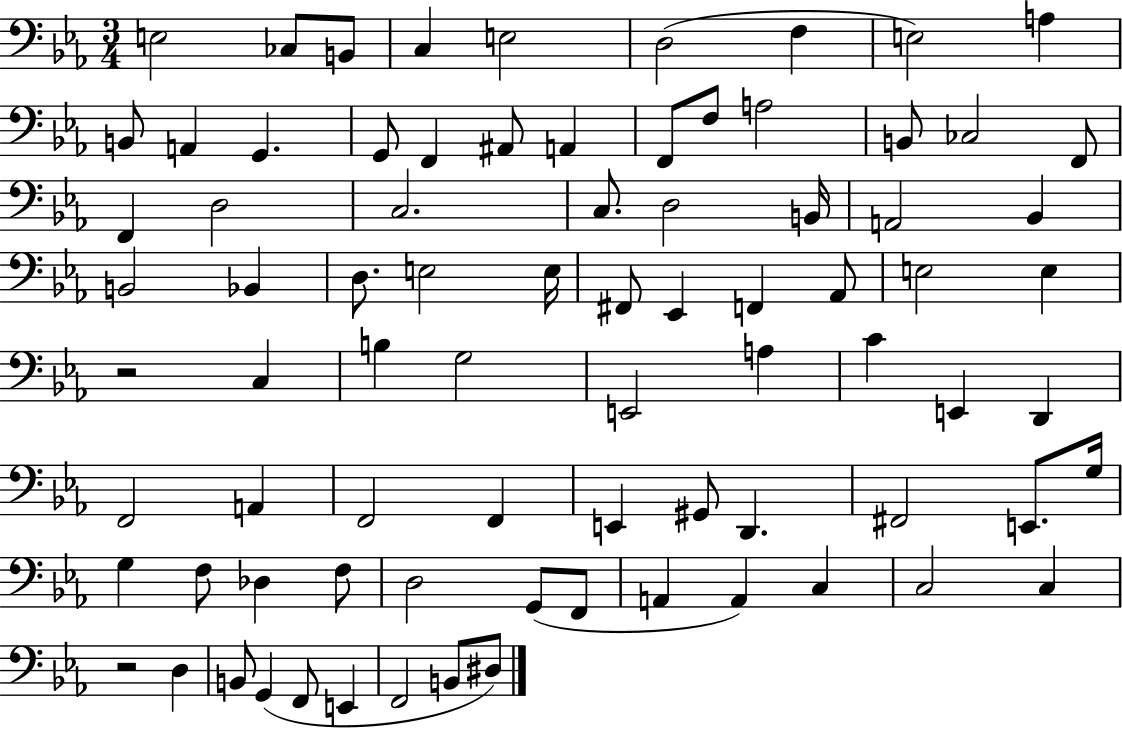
{
  \clef bass
  \numericTimeSignature
  \time 3/4
  \key ees \major
  e2 ces8 b,8 | c4 e2 | d2( f4 | e2) a4 | \break b,8 a,4 g,4. | g,8 f,4 ais,8 a,4 | f,8 f8 a2 | b,8 ces2 f,8 | \break f,4 d2 | c2. | c8. d2 b,16 | a,2 bes,4 | \break b,2 bes,4 | d8. e2 e16 | fis,8 ees,4 f,4 aes,8 | e2 e4 | \break r2 c4 | b4 g2 | e,2 a4 | c'4 e,4 d,4 | \break f,2 a,4 | f,2 f,4 | e,4 gis,8 d,4. | fis,2 e,8. g16 | \break g4 f8 des4 f8 | d2 g,8( f,8 | a,4 a,4) c4 | c2 c4 | \break r2 d4 | b,8 g,4( f,8 e,4 | f,2 b,8 dis8) | \bar "|."
}